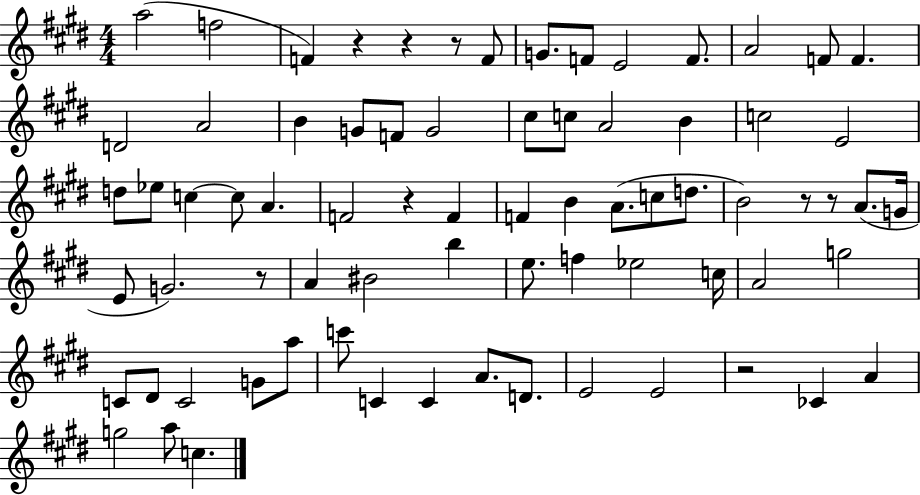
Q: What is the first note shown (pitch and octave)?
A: A5